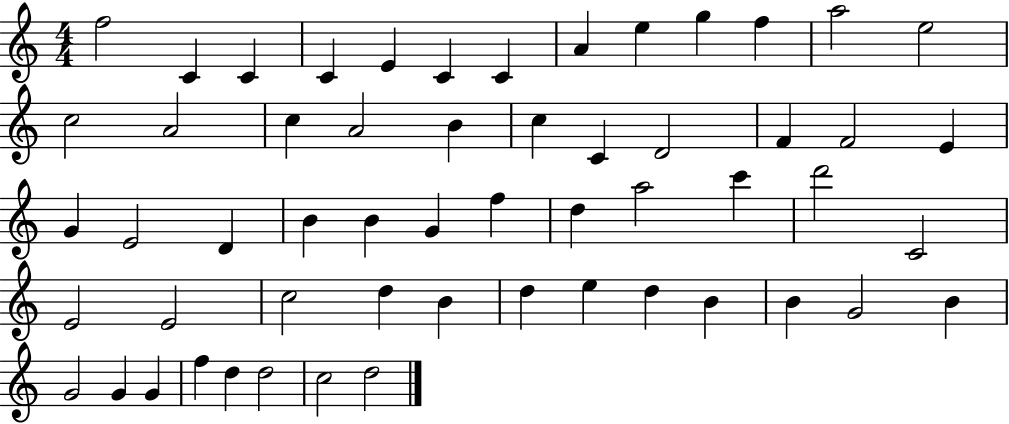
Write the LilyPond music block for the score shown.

{
  \clef treble
  \numericTimeSignature
  \time 4/4
  \key c \major
  f''2 c'4 c'4 | c'4 e'4 c'4 c'4 | a'4 e''4 g''4 f''4 | a''2 e''2 | \break c''2 a'2 | c''4 a'2 b'4 | c''4 c'4 d'2 | f'4 f'2 e'4 | \break g'4 e'2 d'4 | b'4 b'4 g'4 f''4 | d''4 a''2 c'''4 | d'''2 c'2 | \break e'2 e'2 | c''2 d''4 b'4 | d''4 e''4 d''4 b'4 | b'4 g'2 b'4 | \break g'2 g'4 g'4 | f''4 d''4 d''2 | c''2 d''2 | \bar "|."
}